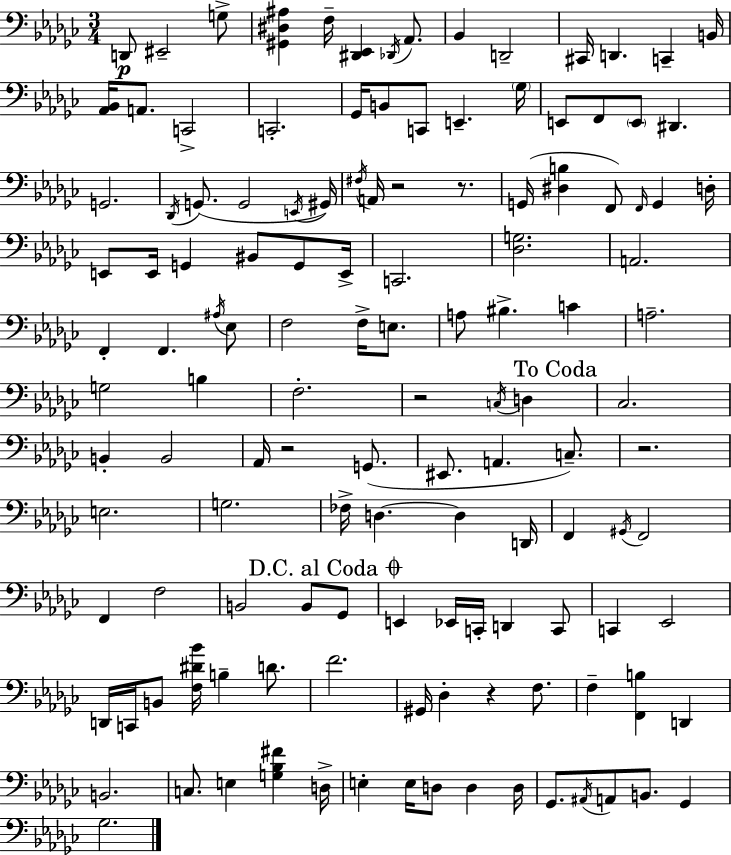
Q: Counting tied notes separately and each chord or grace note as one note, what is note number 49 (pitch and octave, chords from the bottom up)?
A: [Db3,G3]